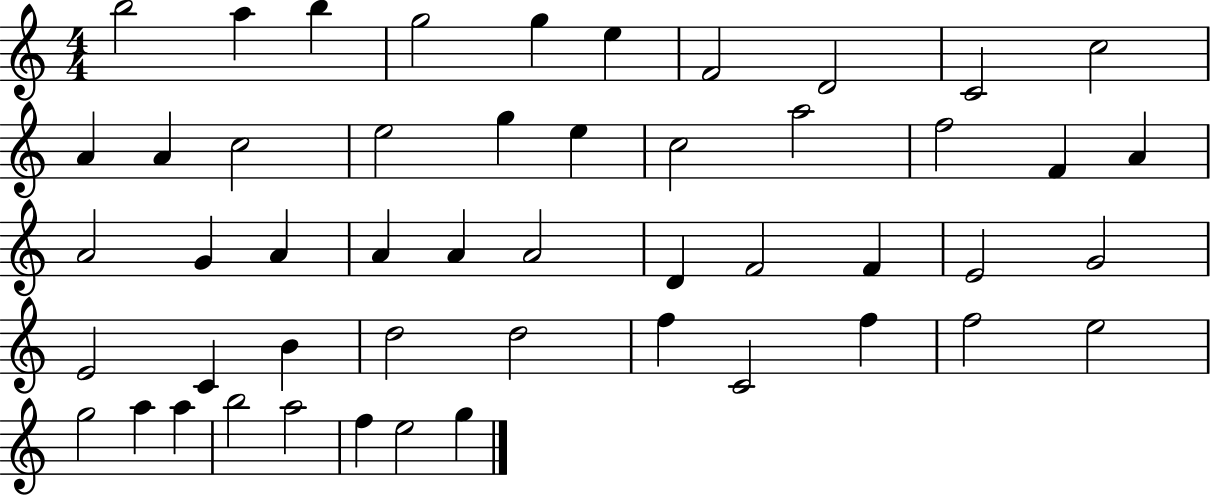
X:1
T:
M:4/4
L:1/8
K:C
b4 a2 b2 | g4 g2 e2 | F4 D4 | C4 c4 |
A2 A2 c4 | e4 g2 e2 | c4 a4 | f4 F2 A2 |
A4 G2 A2 | A2 A2 A4 | D2 F4 F2 | E4 G4 |
E4 C2 B2 | d4 d4 | f2 C4 f2 | f4 e4 |
g4 a2 a2 | b4 a4 | f2 e4 g2 |]